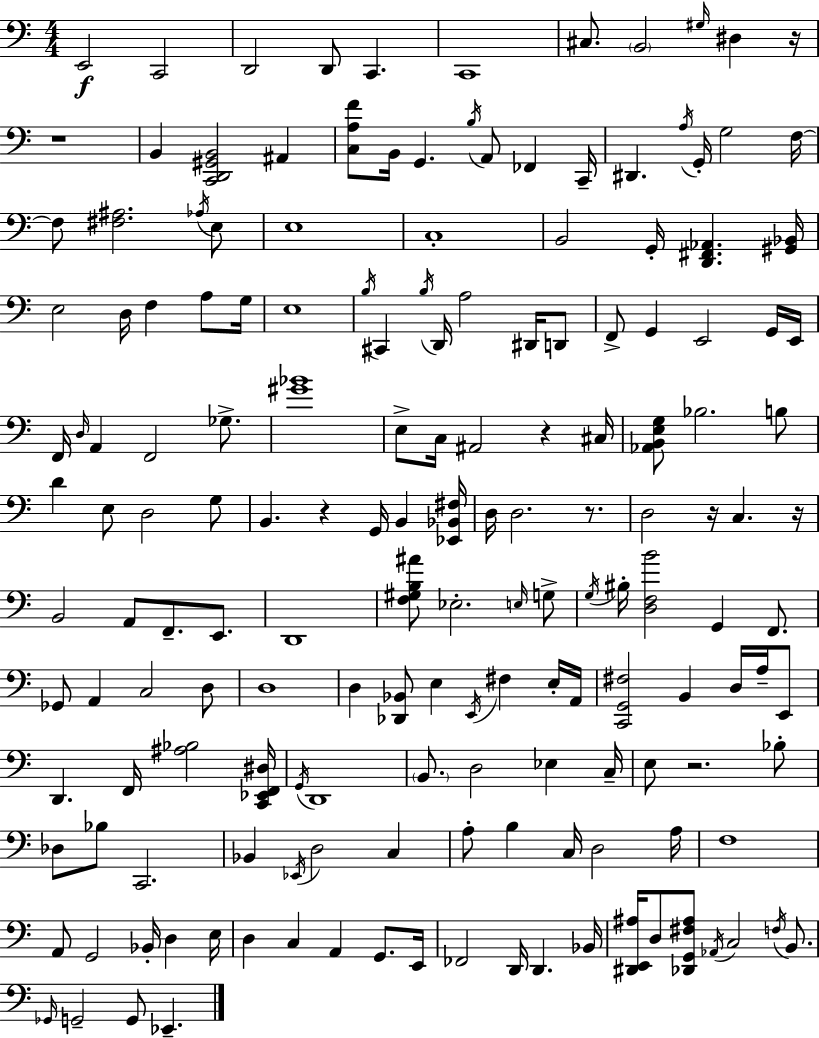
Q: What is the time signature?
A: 4/4